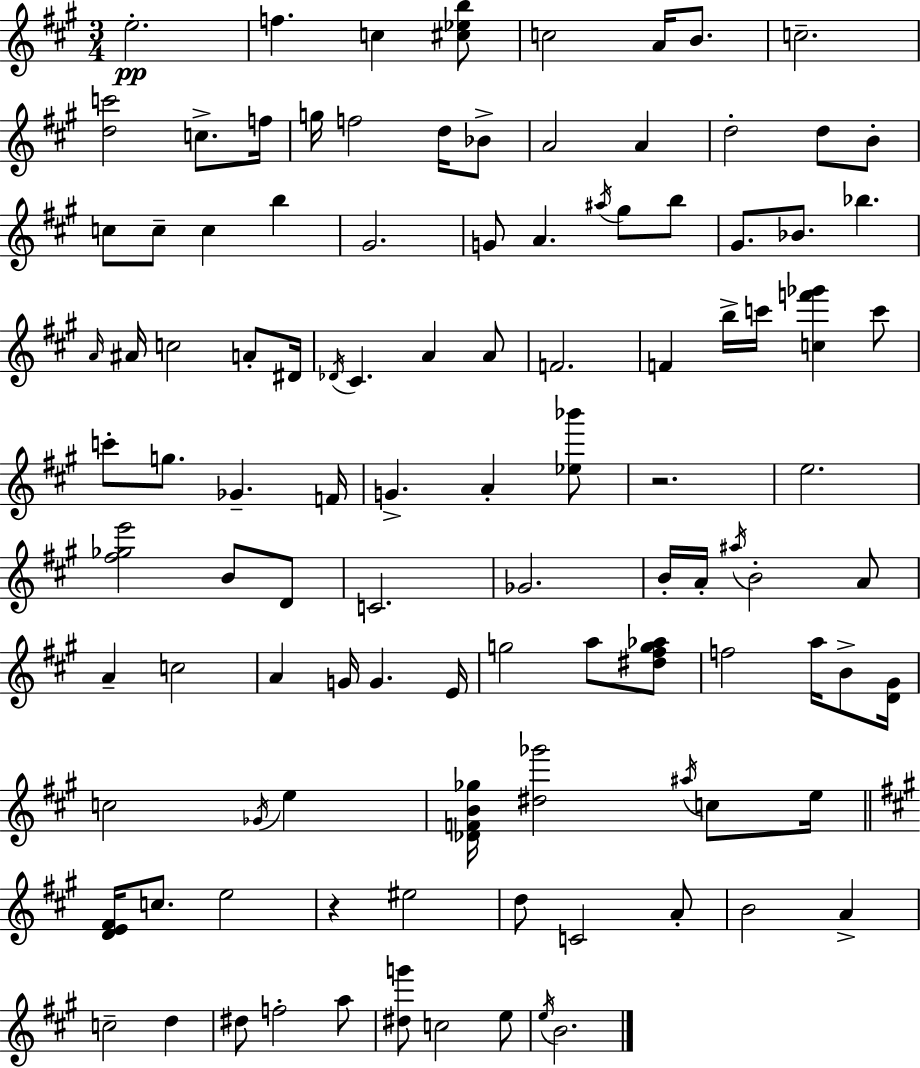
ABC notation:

X:1
T:
M:3/4
L:1/8
K:A
!pp!.e6 | =f3 =c2 [^c_eb] | =c4 A/2 B3/2 | !tenuto!=c6 |
[d=c']4 !accent!=c3/2 =f/2 | =g/2 =f4 d/2 !accent!_B | A4 A2 | .d4 d .B |
=c !tenuto!=c =c2 b2 | G6 | =G A3 {/^a/2} ^g b | G3/2 _B3/2 _b3 |
{A/2} ^A/2 =c4 .=A ^D/2 | {/_D/2} C3 A2 A | =F6 | =F2 !accent!b/2 =c'/2 [=c=f'_g']2 =c' |
.=c' =g3/2 !tenuto!_G3 =F/2 | !accent!=G3 .A2 [_e_b'] | z6 | e6 |
[f_ge']4 B D | =C6 | _G6 | .B/2 .A/2 {/^a/2} .B4 =A |
!tenuto!A2 =c4 | A2 =G/2 =G3 E/2 | =g4 a [^df=g_a] | =f4 a/2 !accent!B [DG]/2 |
=c4 {/_G/2} e2 | [_D=FB_g]/2 [^d_g']4 {/^a/2} =c e/2 ||
K:A
[DEF]/2 =c3/2 e4 | z2 ^e4 | d =C4 .A | B4 !accent!A2 |
!tenuto!=c4 d2 | ^d .=f4 a | [^d=g'] =c4 e | {/e/2} B6 |]